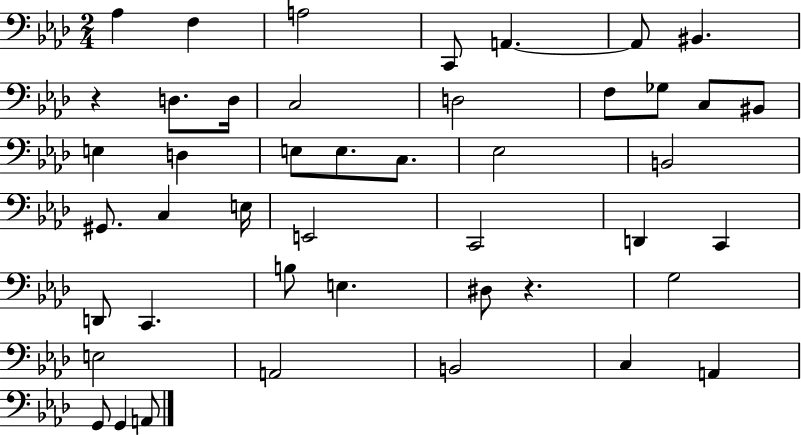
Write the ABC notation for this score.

X:1
T:
M:2/4
L:1/8
K:Ab clef=bass
A,2 F,2 | =A,4 | C,, =A,,3- | =A,, ^B,,3 |
z2 =D,3/2 =D,/2 | C,4 | =D,4 | F, _G, C, ^B,, |
=E,2 =D,2 | =E, =E,3/2 C,3/2 | E,4 | =B,,4 |
^G,,3/2 C,2 =E,/2 | =E,,4 | C,,4 | =D,,2 C,,2 |
=D,, C,,3 | =B, =E,3 | ^D, z3 | G,4 |
=E,4 | =A,,4 | =B,,4 | C,2 =A,,2 |
G,, G,,2 =A,, |]